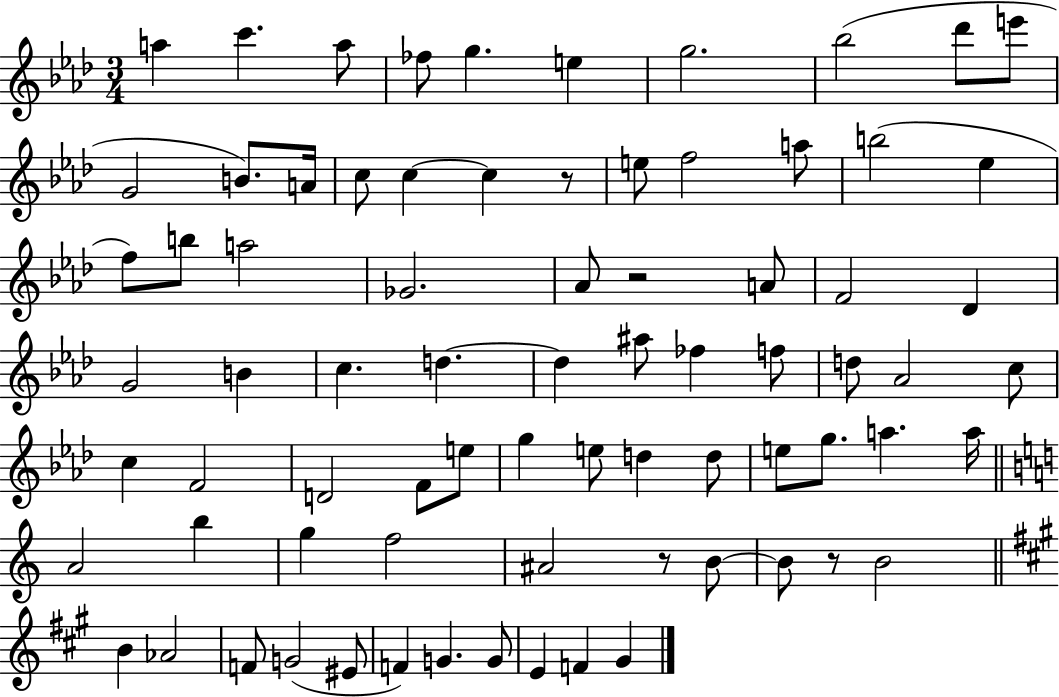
{
  \clef treble
  \numericTimeSignature
  \time 3/4
  \key aes \major
  a''4 c'''4. a''8 | fes''8 g''4. e''4 | g''2. | bes''2( des'''8 e'''8 | \break g'2 b'8.) a'16 | c''8 c''4~ c''4 r8 | e''8 f''2 a''8 | b''2( ees''4 | \break f''8) b''8 a''2 | ges'2. | aes'8 r2 a'8 | f'2 des'4 | \break g'2 b'4 | c''4. d''4.~ | d''4 ais''8 fes''4 f''8 | d''8 aes'2 c''8 | \break c''4 f'2 | d'2 f'8 e''8 | g''4 e''8 d''4 d''8 | e''8 g''8. a''4. a''16 | \break \bar "||" \break \key c \major a'2 b''4 | g''4 f''2 | ais'2 r8 b'8~ | b'8 r8 b'2 | \break \bar "||" \break \key a \major b'4 aes'2 | f'8 g'2( eis'8 | f'4) g'4. g'8 | e'4 f'4 gis'4 | \break \bar "|."
}